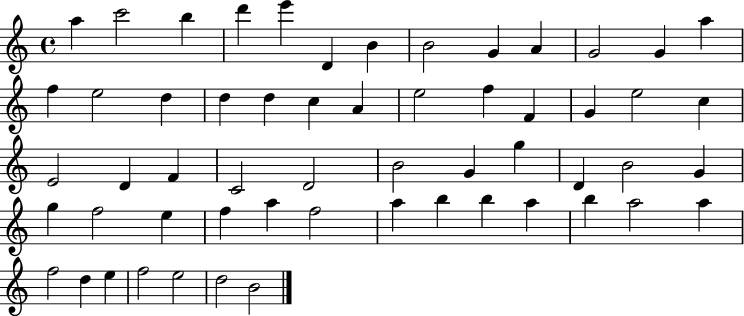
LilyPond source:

{
  \clef treble
  \time 4/4
  \defaultTimeSignature
  \key c \major
  a''4 c'''2 b''4 | d'''4 e'''4 d'4 b'4 | b'2 g'4 a'4 | g'2 g'4 a''4 | \break f''4 e''2 d''4 | d''4 d''4 c''4 a'4 | e''2 f''4 f'4 | g'4 e''2 c''4 | \break e'2 d'4 f'4 | c'2 d'2 | b'2 g'4 g''4 | d'4 b'2 g'4 | \break g''4 f''2 e''4 | f''4 a''4 f''2 | a''4 b''4 b''4 a''4 | b''4 a''2 a''4 | \break f''2 d''4 e''4 | f''2 e''2 | d''2 b'2 | \bar "|."
}